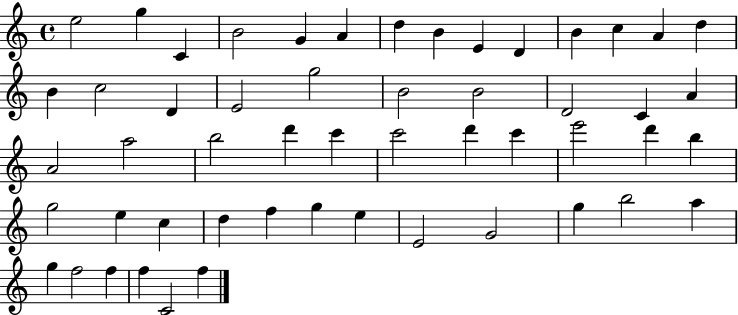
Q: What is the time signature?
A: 4/4